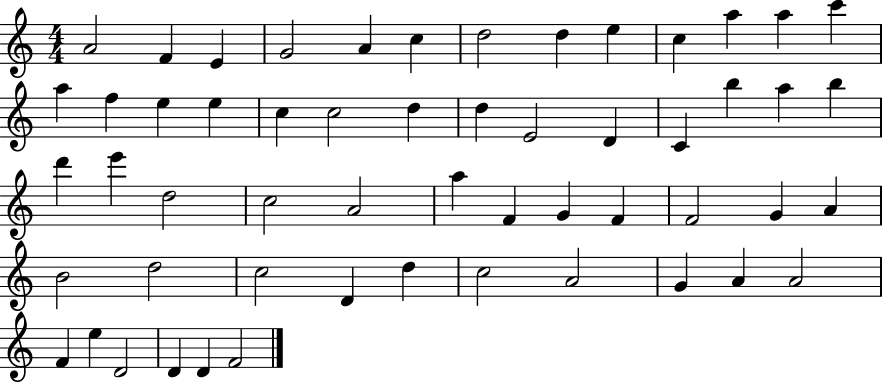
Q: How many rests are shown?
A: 0